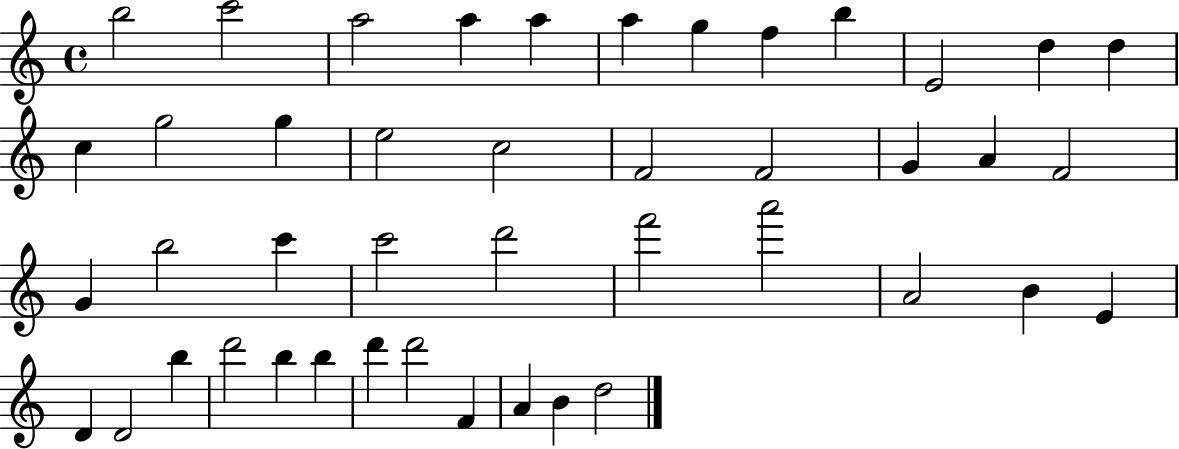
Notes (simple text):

B5/h C6/h A5/h A5/q A5/q A5/q G5/q F5/q B5/q E4/h D5/q D5/q C5/q G5/h G5/q E5/h C5/h F4/h F4/h G4/q A4/q F4/h G4/q B5/h C6/q C6/h D6/h F6/h A6/h A4/h B4/q E4/q D4/q D4/h B5/q D6/h B5/q B5/q D6/q D6/h F4/q A4/q B4/q D5/h